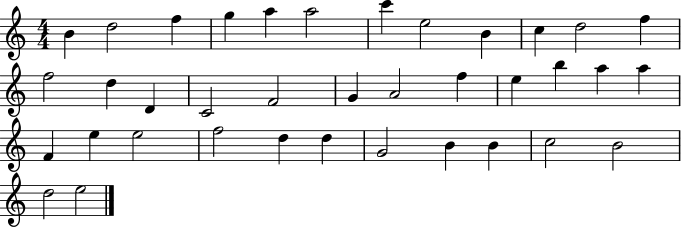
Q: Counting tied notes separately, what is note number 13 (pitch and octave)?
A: F5